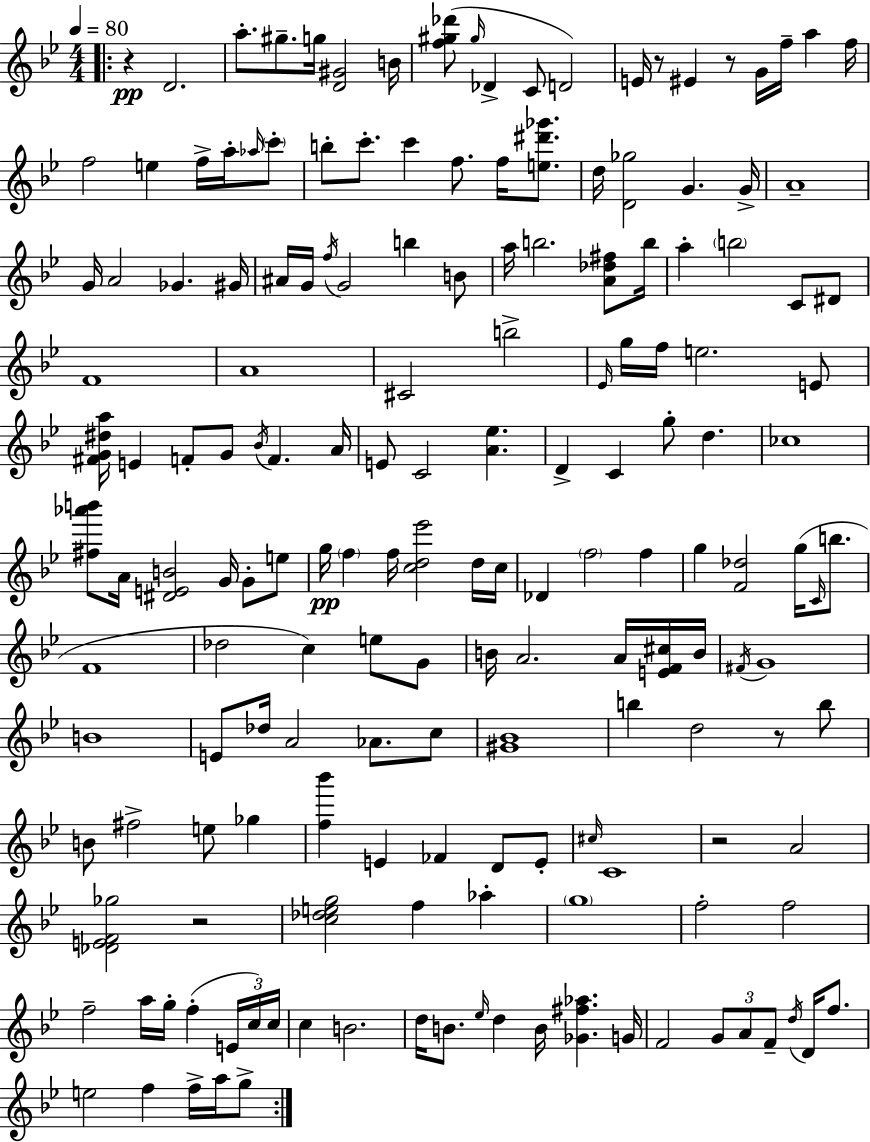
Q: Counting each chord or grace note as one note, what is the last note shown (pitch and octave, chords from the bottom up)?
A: G5